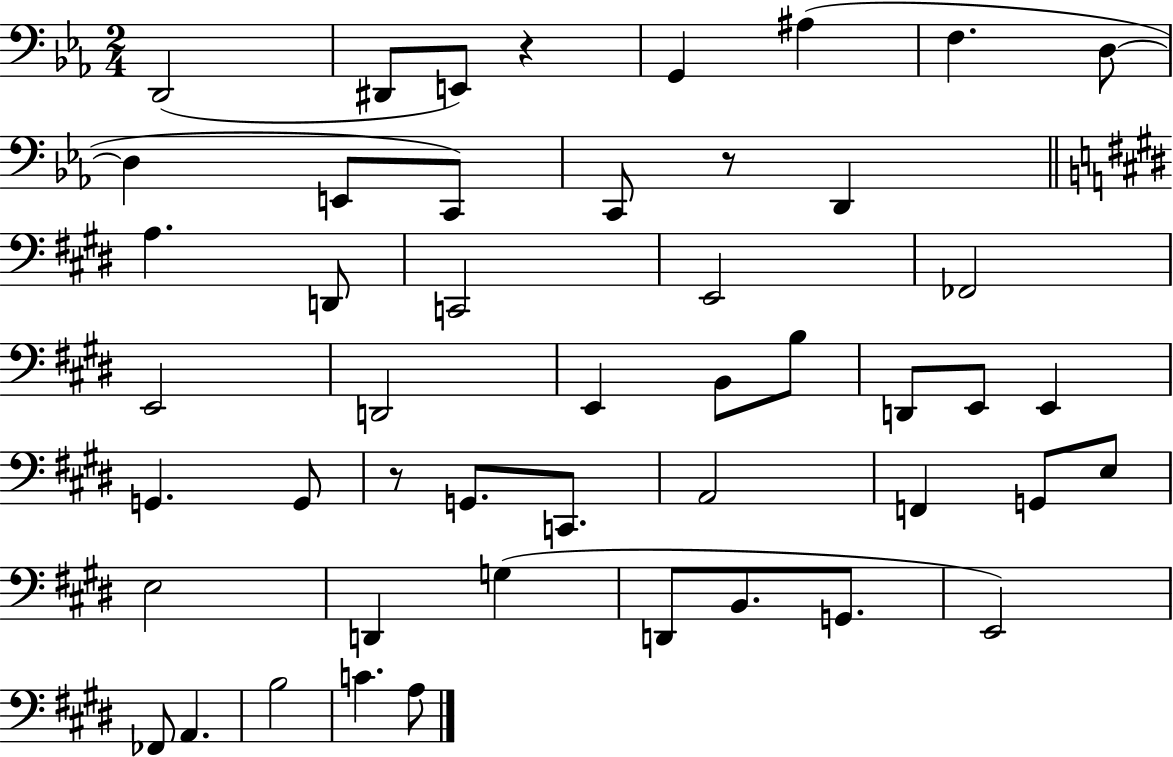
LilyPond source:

{
  \clef bass
  \numericTimeSignature
  \time 2/4
  \key ees \major
  d,2( | dis,8 e,8) r4 | g,4 ais4( | f4. d8~ | \break d4 e,8 c,8) | c,8 r8 d,4 | \bar "||" \break \key e \major a4. d,8 | c,2 | e,2 | fes,2 | \break e,2 | d,2 | e,4 b,8 b8 | d,8 e,8 e,4 | \break g,4. g,8 | r8 g,8. c,8. | a,2 | f,4 g,8 e8 | \break e2 | d,4 g4( | d,8 b,8. g,8. | e,2) | \break fes,8 a,4. | b2 | c'4. a8 | \bar "|."
}